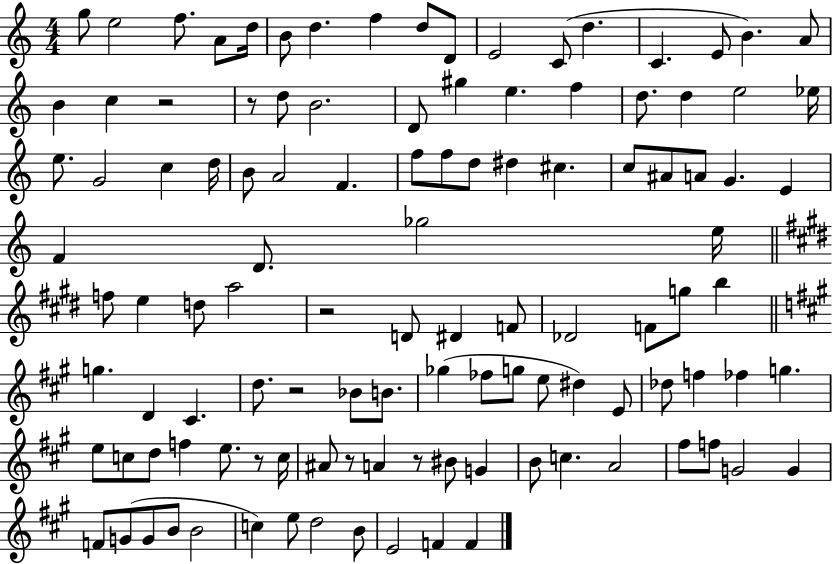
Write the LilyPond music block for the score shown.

{
  \clef treble
  \numericTimeSignature
  \time 4/4
  \key c \major
  g''8 e''2 f''8. a'8 d''16 | b'8 d''4. f''4 d''8 d'8 | e'2 c'8( d''4. | c'4. e'8 b'4.) a'8 | \break b'4 c''4 r2 | r8 d''8 b'2. | d'8 gis''4 e''4. f''4 | d''8. d''4 e''2 ees''16 | \break e''8. g'2 c''4 d''16 | b'8 a'2 f'4. | f''8 f''8 d''8 dis''4 cis''4. | c''8 ais'8 a'8 g'4. e'4 | \break f'4 d'8. ges''2 e''16 | \bar "||" \break \key e \major f''8 e''4 d''8 a''2 | r2 d'8 dis'4 f'8 | des'2 f'8 g''8 b''4 | \bar "||" \break \key a \major g''4. d'4 cis'4. | d''8. r2 bes'8 b'8. | ges''4( fes''8 g''8 e''8 dis''4) e'8 | des''8 f''4 fes''4 g''4. | \break e''8 c''8 d''8 f''4 e''8. r8 c''16 | ais'8 r8 a'4 r8 bis'8 g'4 | b'8 c''4. a'2 | fis''8 f''8 g'2 g'4 | \break f'8 g'8( g'8 b'8 b'2 | c''4) e''8 d''2 b'8 | e'2 f'4 f'4 | \bar "|."
}